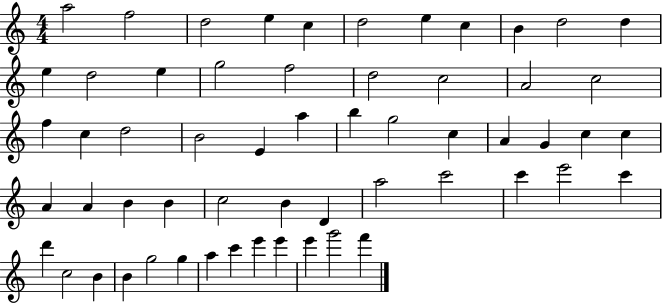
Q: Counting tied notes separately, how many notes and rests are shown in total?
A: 58